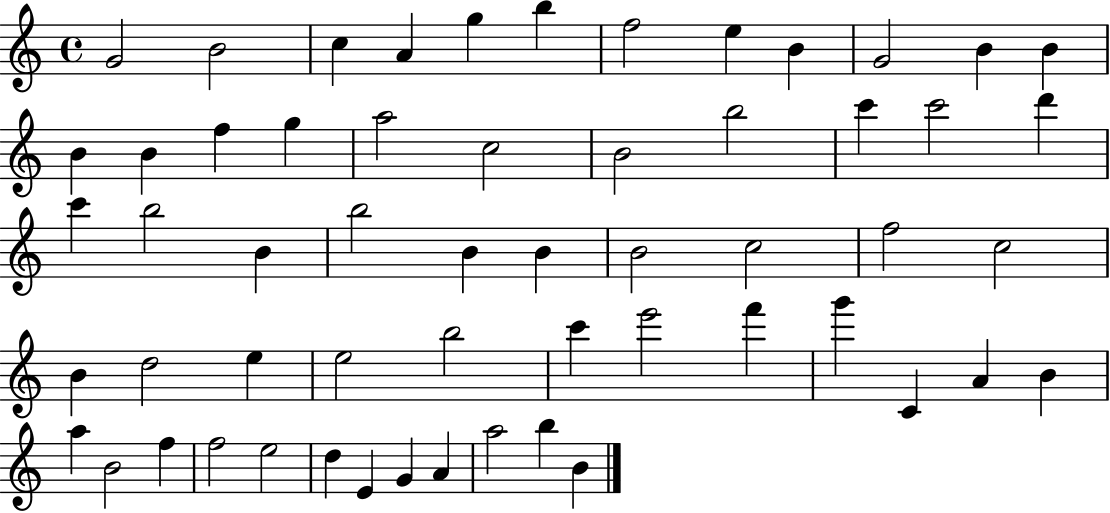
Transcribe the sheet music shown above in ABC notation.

X:1
T:
M:C
L:1/8
K:C
G4 B4 | c2 A2 g2 b2 | f4 e2 B2 | G4 B2 B2 |
B2 B2 f2 g2 | a4 c4 | B4 b4 | c'2 c'4 d'2 |
c'2 b4 B2 | b4 B2 B2 | B4 c4 | f4 c4 |
B2 d4 e2 | e4 b4 | c'2 e'4 f'2 | g'2 C2 A2 B2 |
a2 B4 f2 | f4 e4 | d2 E2 G2 A2 | a4 b2 B2 |]